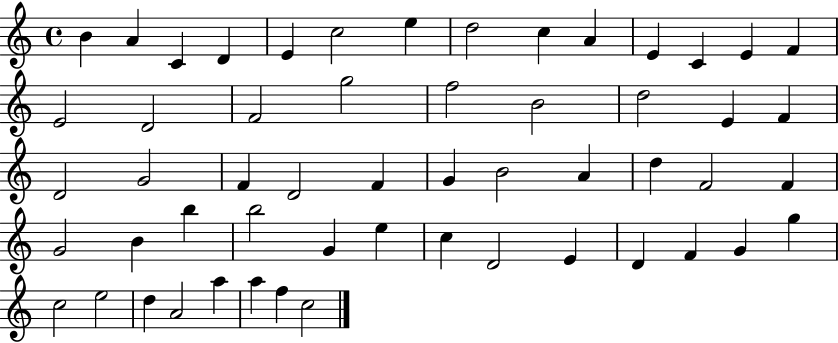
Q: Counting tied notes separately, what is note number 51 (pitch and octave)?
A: A4